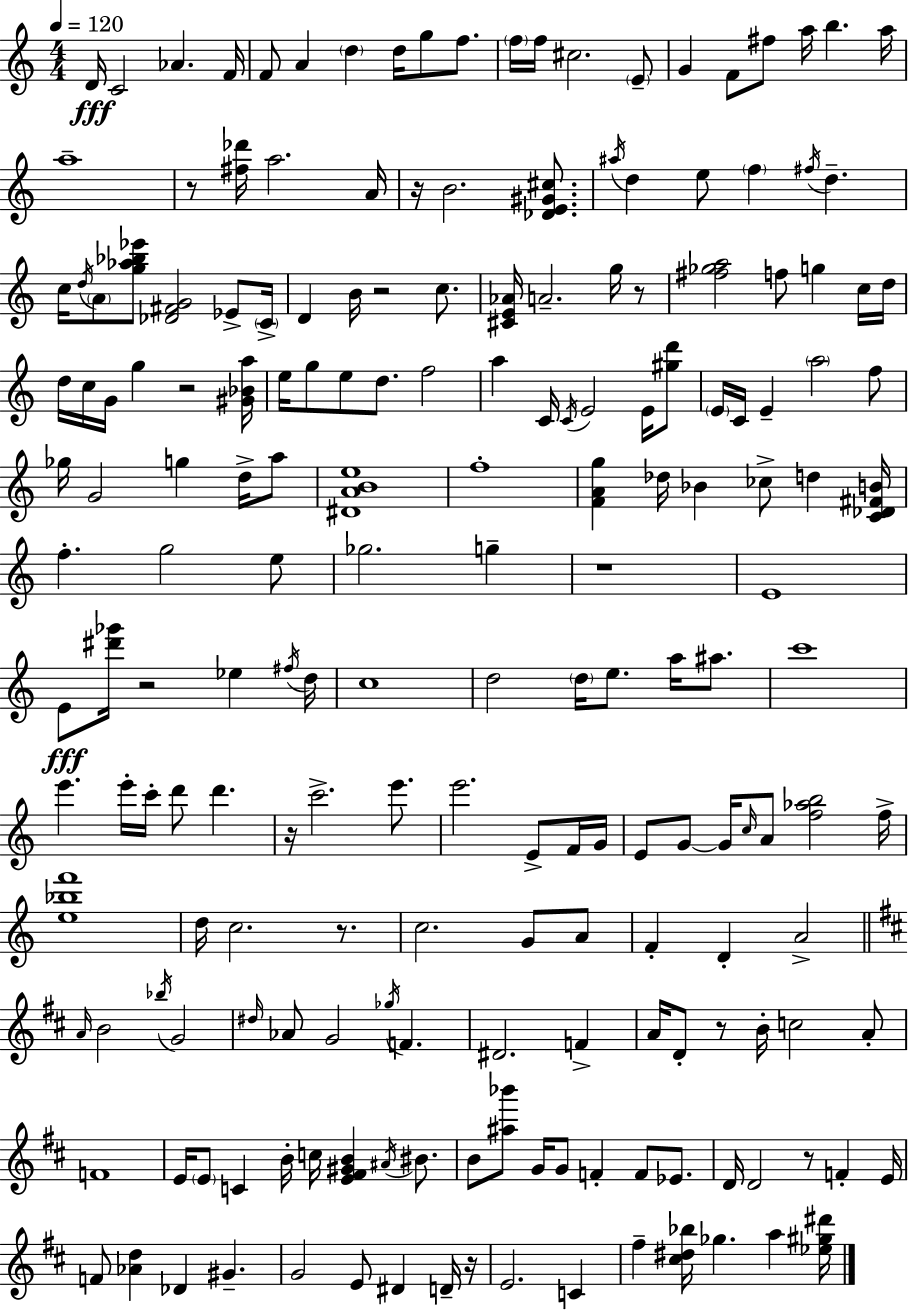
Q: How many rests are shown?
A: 12